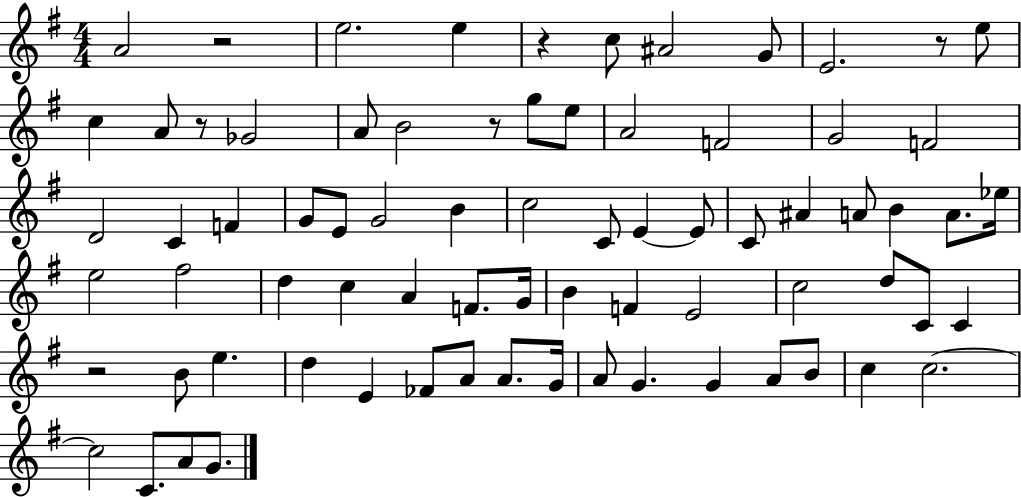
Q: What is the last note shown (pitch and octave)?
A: G4